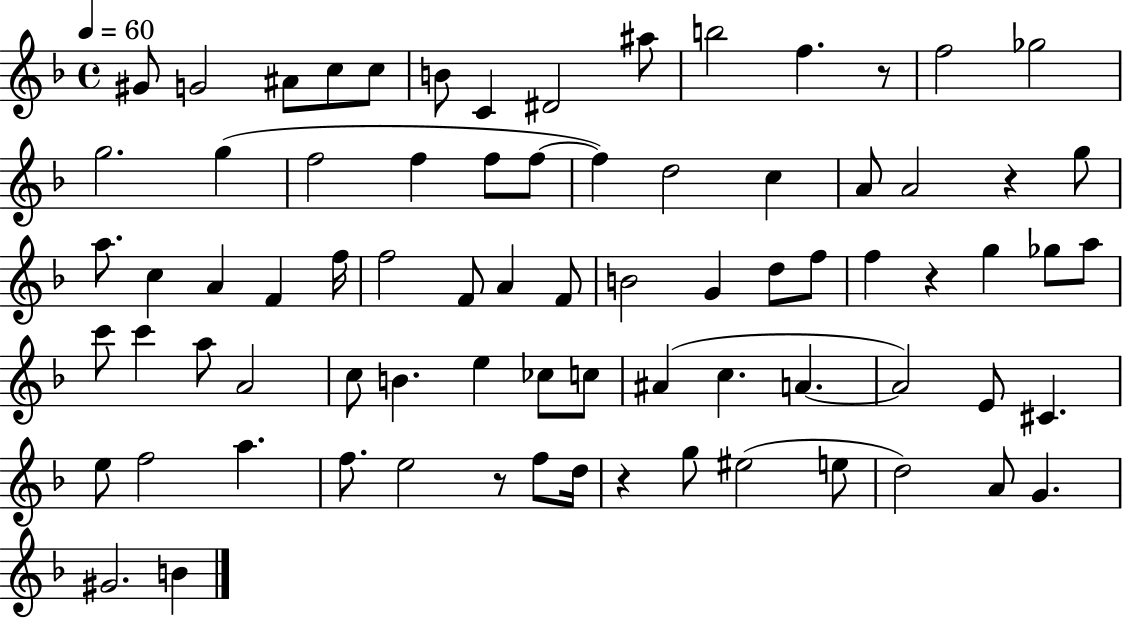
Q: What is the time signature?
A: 4/4